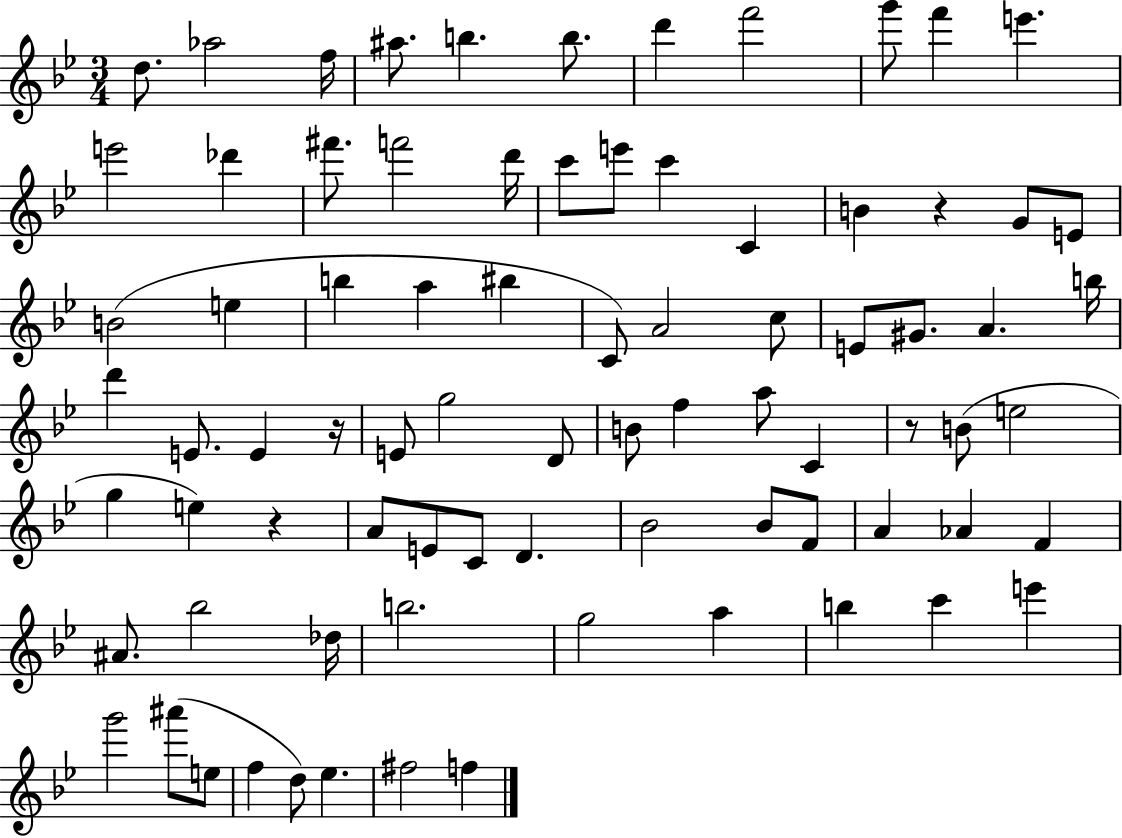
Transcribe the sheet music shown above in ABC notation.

X:1
T:
M:3/4
L:1/8
K:Bb
d3/2 _a4 f/2 | ^a3/2 =b3 =b3/2 | d'2 f'4 | g' f'2 =e'3 |
=e'4 _d'2 | ^f'3/2 =f'4 d'/2 | c' =e' c'2 C2 | =B2 z2 G =E |
(=B4 =e2 | =b2 a2 ^b2 | C) A4 c | =E ^G3/2 A3 =b/2 |
d'2 =E3/2 =E2 z/2 | =E g4 D | =B f2 a C2 | z (=B =e4 |
g2 =e2) z2 | A =E C D3 | B4 B F | A2 _A2 F2 |
^A3/2 b4 _d/2 | =b6 | g4 a2 | =b2 c'2 =e'2 |
g'4 (^a' =e | f2 d) e3 | ^f4 =f2 |]